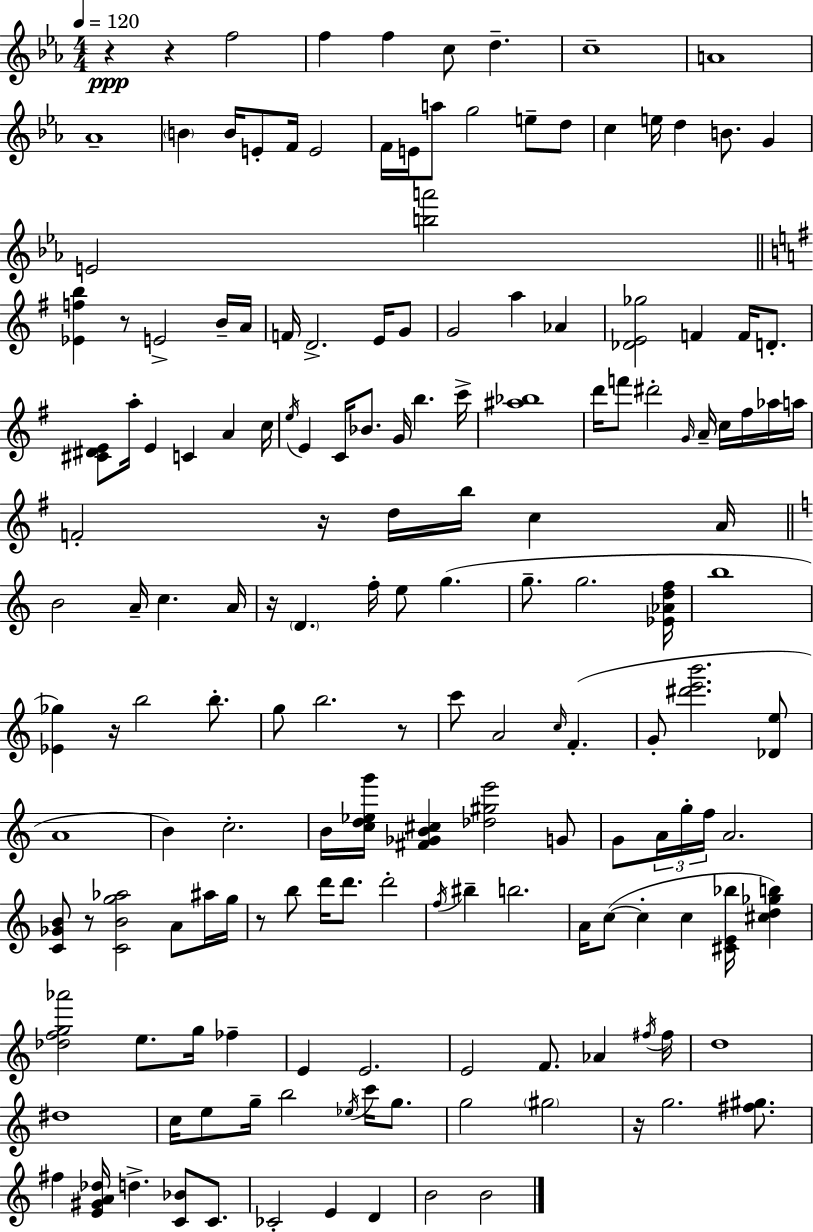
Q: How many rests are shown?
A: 10